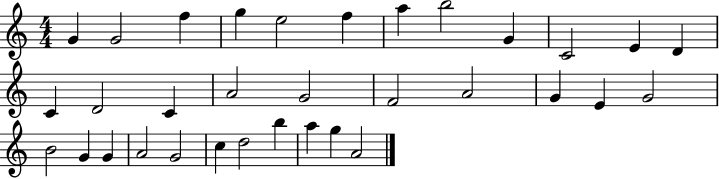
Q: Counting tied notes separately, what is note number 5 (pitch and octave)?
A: E5